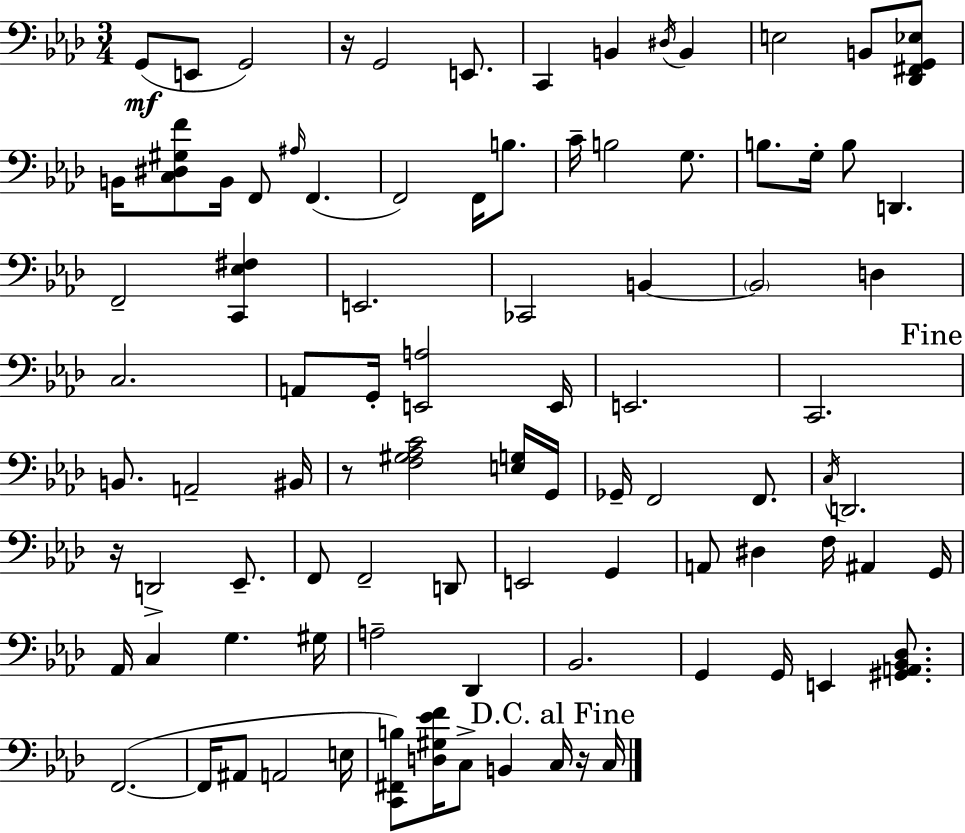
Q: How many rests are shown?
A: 4